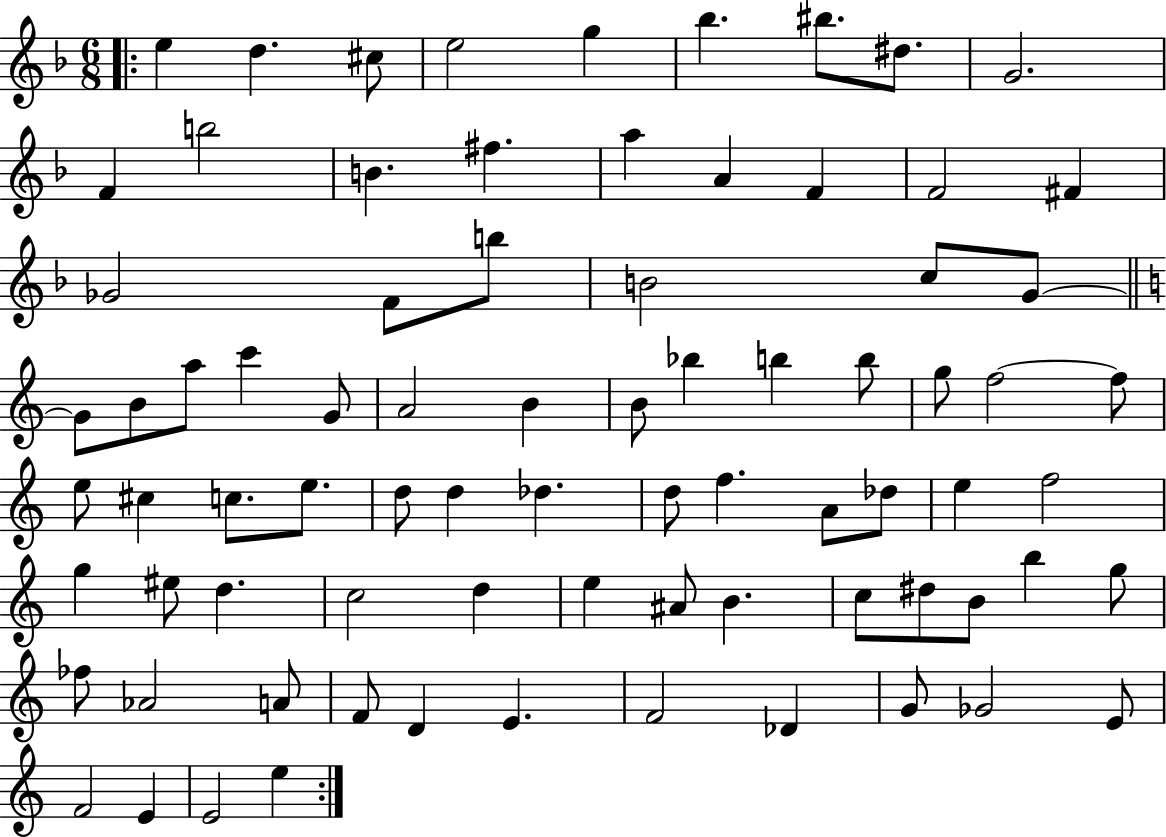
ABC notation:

X:1
T:
M:6/8
L:1/8
K:F
|: e2 d3 ^c | e4 g2 | b3 ^b3/2 ^d3/2 | G6 |
F2 =b4 | =B3 ^f3 | a2 A2 F2 | F4 ^F2 |
_G4 F =b | =B4 c G- ||
K:C
G B a c'2 G | A4 B2 | B _b2 =b2 =b | g f4- f |
e ^c2 =c3/2 e3/2 | d d2 _d3 | d f3 A _d | e2 f4 |
g2 ^e d3 | c4 d2 | e2 ^A B3 | c ^d B b2 g |
_f _A4 =A | F D2 E3 | F4 _D2 | G _G4 E |
F4 E2 | E4 e2 :|